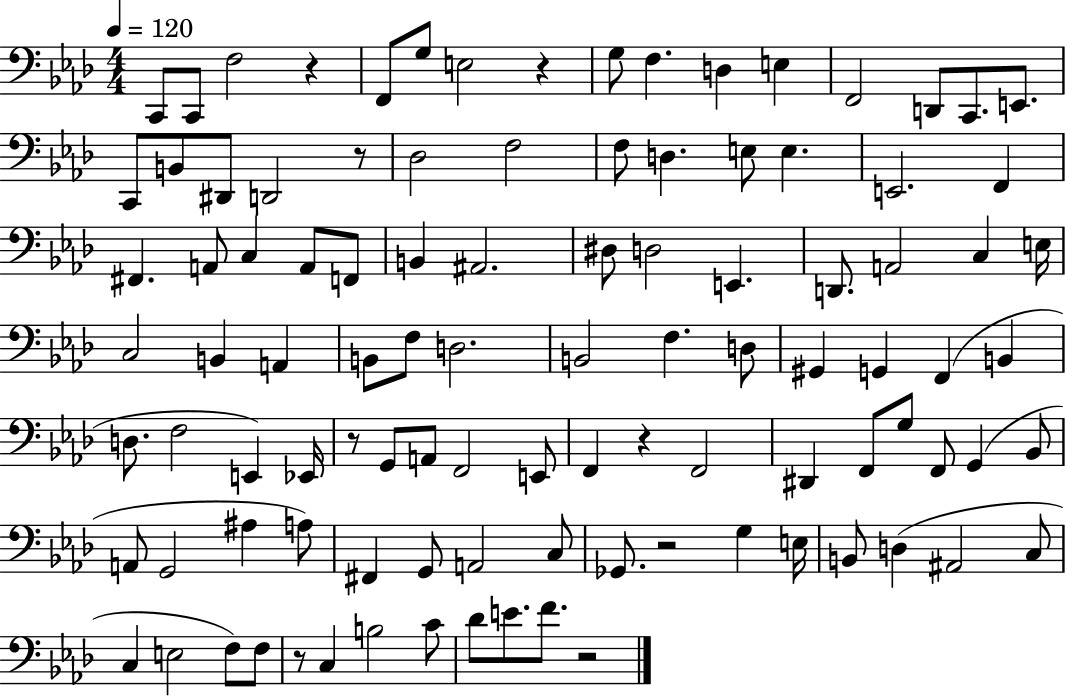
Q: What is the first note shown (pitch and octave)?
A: C2